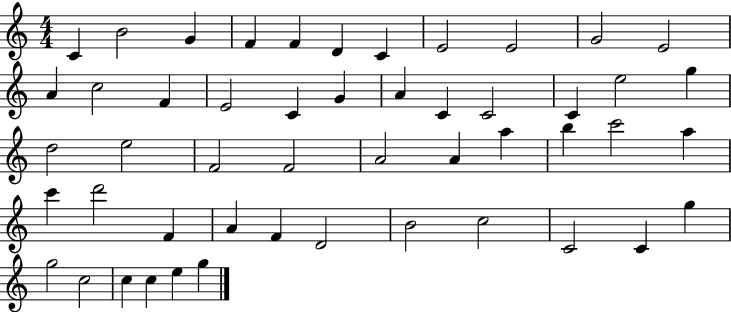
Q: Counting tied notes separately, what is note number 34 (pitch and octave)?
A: C6